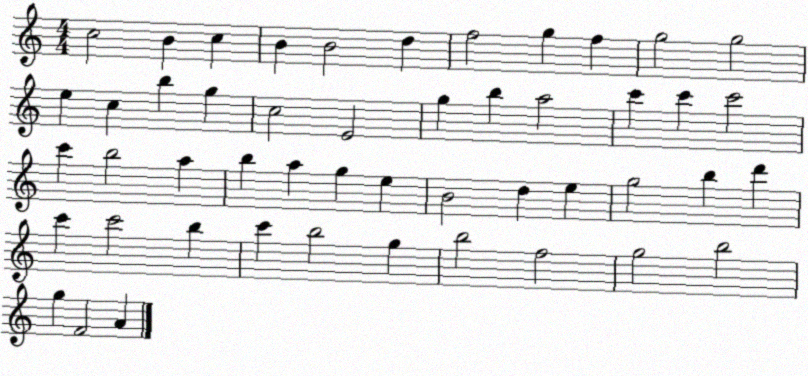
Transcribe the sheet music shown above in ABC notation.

X:1
T:
M:4/4
L:1/8
K:C
c4 B2 c2 | B2 B4 d2 | f4 g2 f2 | g4 g4 |
e2 c2 b2 g2 | c4 E4 | g2 b2 a4 | c'2 c'2 c'4 |
c'2 b4 a2 | b2 a2 g2 e2 | B4 d2 e2 | g4 b2 d'2 |
c'2 c'4 b2 | c'2 b4 g2 | b4 f4 | g4 b4 |
g2 F4 A2 |]